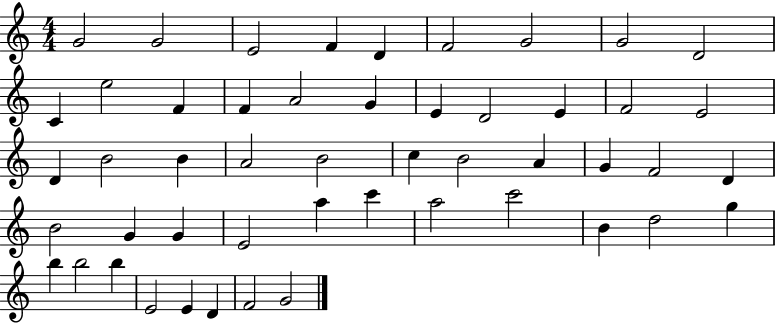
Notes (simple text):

G4/h G4/h E4/h F4/q D4/q F4/h G4/h G4/h D4/h C4/q E5/h F4/q F4/q A4/h G4/q E4/q D4/h E4/q F4/h E4/h D4/q B4/h B4/q A4/h B4/h C5/q B4/h A4/q G4/q F4/h D4/q B4/h G4/q G4/q E4/h A5/q C6/q A5/h C6/h B4/q D5/h G5/q B5/q B5/h B5/q E4/h E4/q D4/q F4/h G4/h